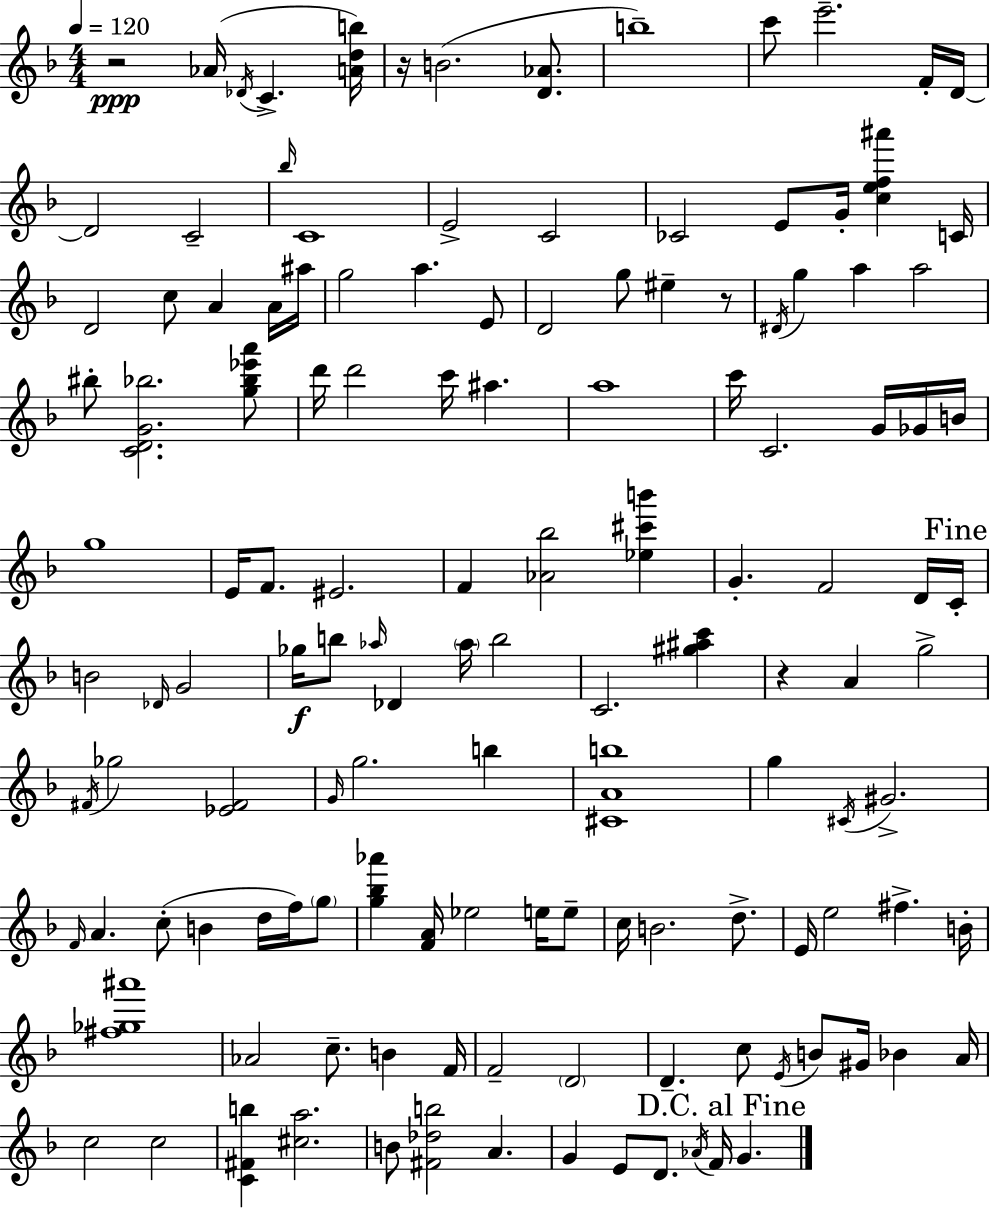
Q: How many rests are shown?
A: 4